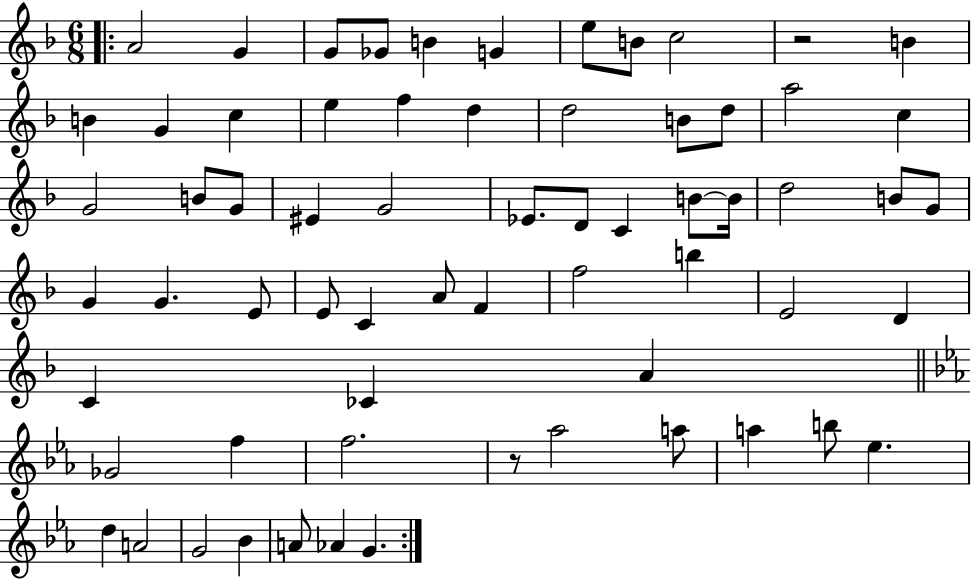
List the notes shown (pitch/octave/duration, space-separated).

A4/h G4/q G4/e Gb4/e B4/q G4/q E5/e B4/e C5/h R/h B4/q B4/q G4/q C5/q E5/q F5/q D5/q D5/h B4/e D5/e A5/h C5/q G4/h B4/e G4/e E#4/q G4/h Eb4/e. D4/e C4/q B4/e B4/s D5/h B4/e G4/e G4/q G4/q. E4/e E4/e C4/q A4/e F4/q F5/h B5/q E4/h D4/q C4/q Cb4/q A4/q Gb4/h F5/q F5/h. R/e Ab5/h A5/e A5/q B5/e Eb5/q. D5/q A4/h G4/h Bb4/q A4/e Ab4/q G4/q.